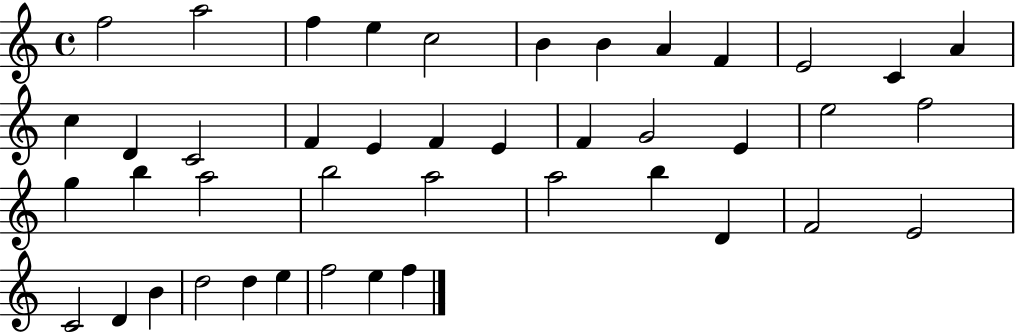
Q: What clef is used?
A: treble